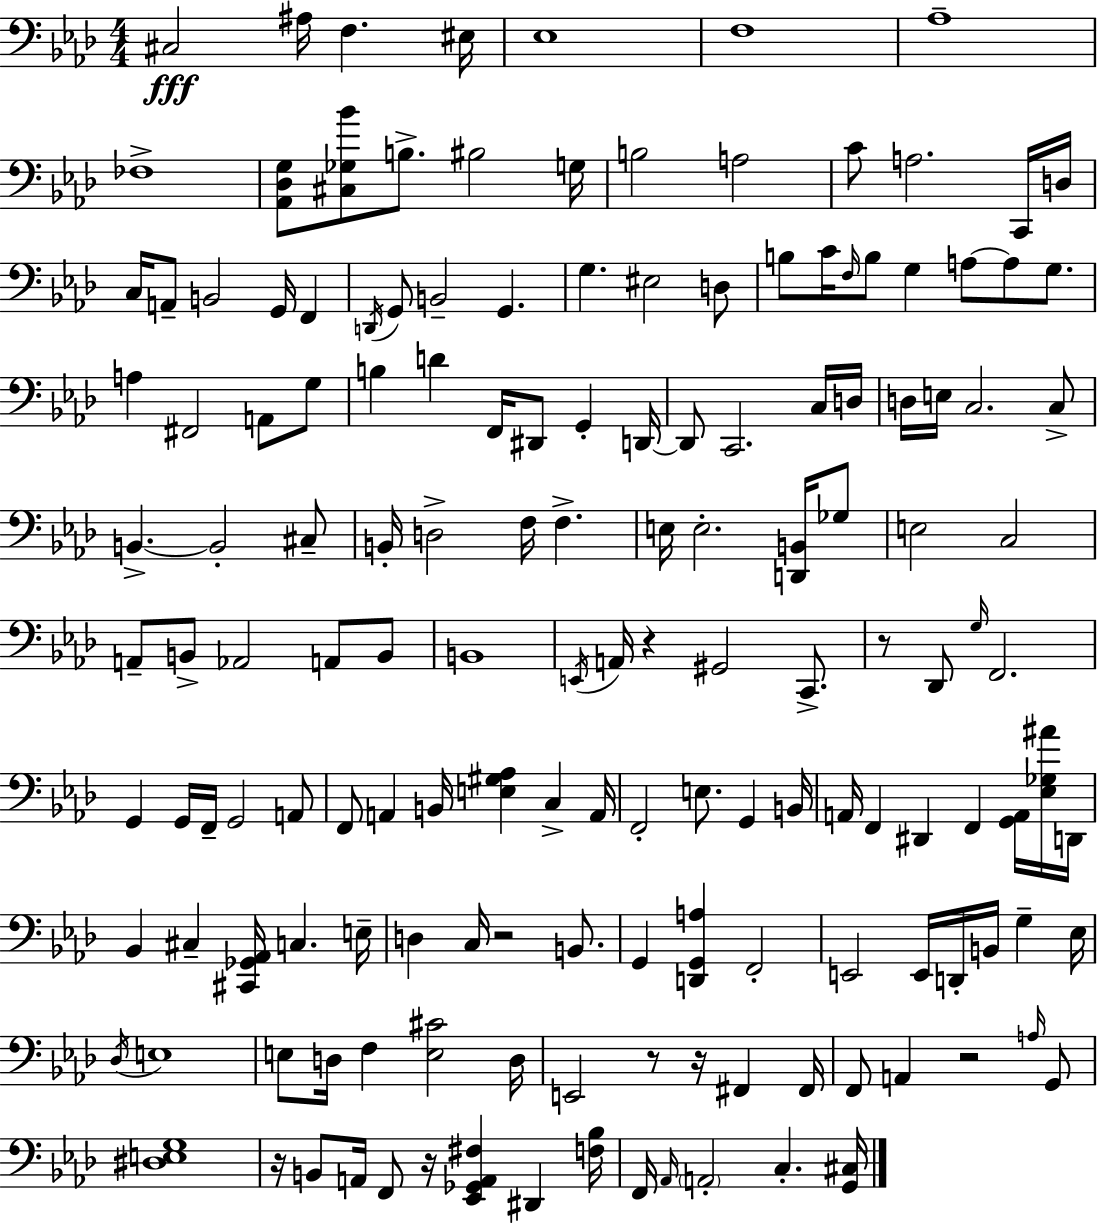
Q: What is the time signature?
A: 4/4